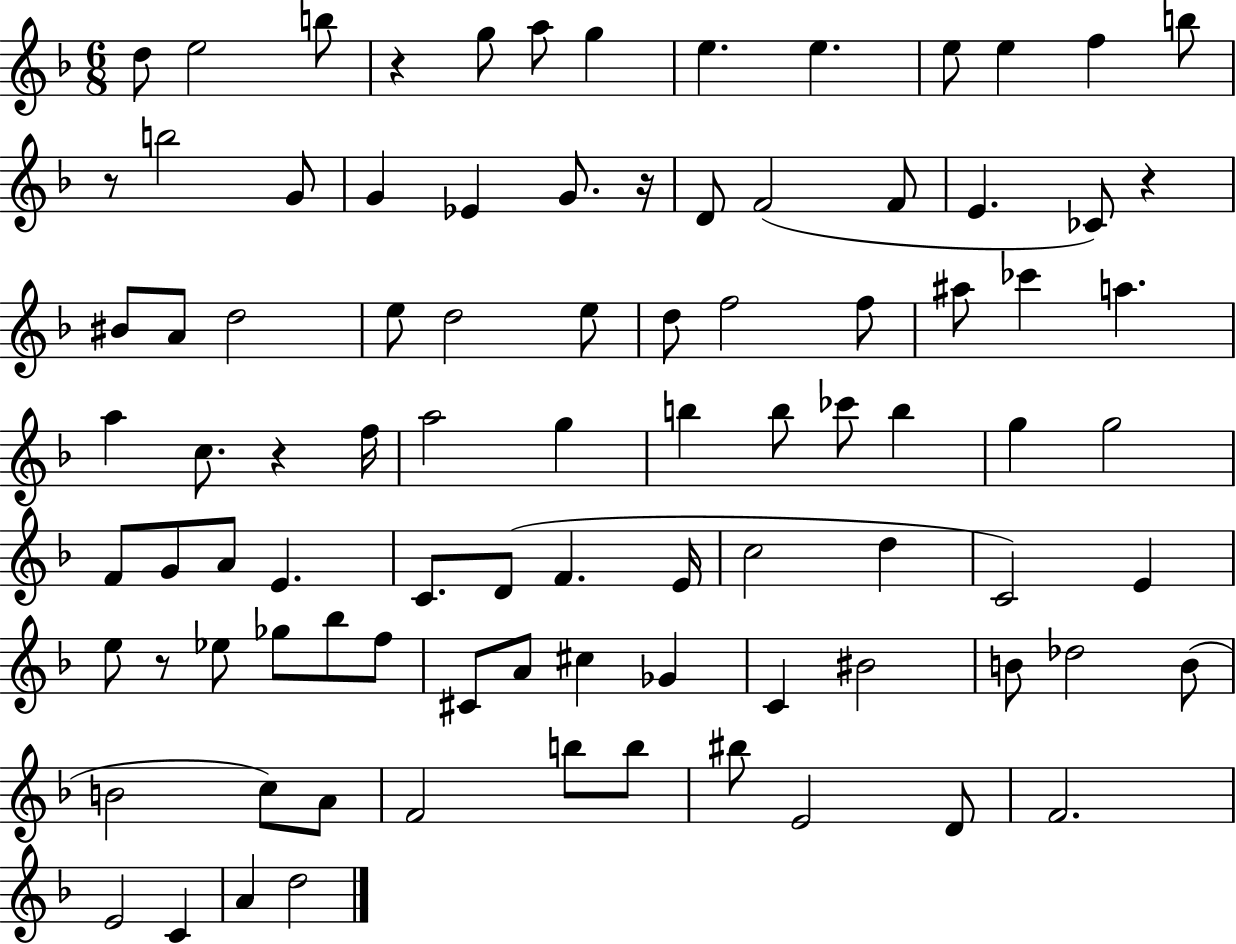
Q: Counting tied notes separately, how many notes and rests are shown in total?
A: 91